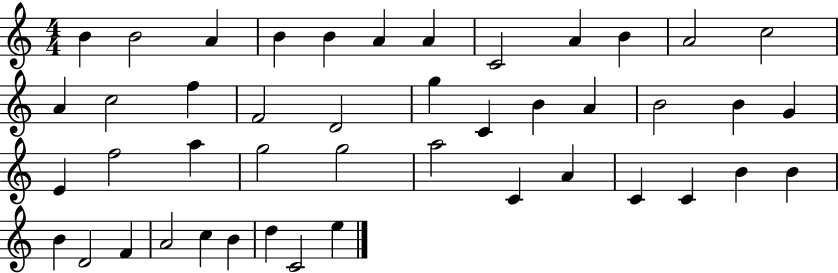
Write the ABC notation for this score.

X:1
T:
M:4/4
L:1/8
K:C
B2 B4 A2 | B2 B2 A2 A2 | C4 A2 B2 | A4 c4 |
A2 c4 f2 | F4 D4 | g2 C2 B2 A2 | B4 B2 G2 |
E2 f4 a2 | g4 g4 | a4 C2 A2 | C2 C2 B2 B2 |
B2 D4 F2 | A4 c2 B2 | d2 C4 e2 |]